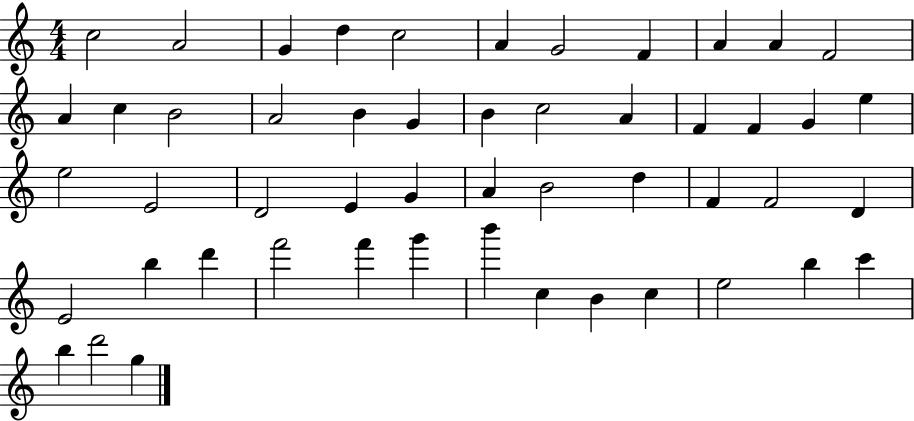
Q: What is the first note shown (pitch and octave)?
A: C5